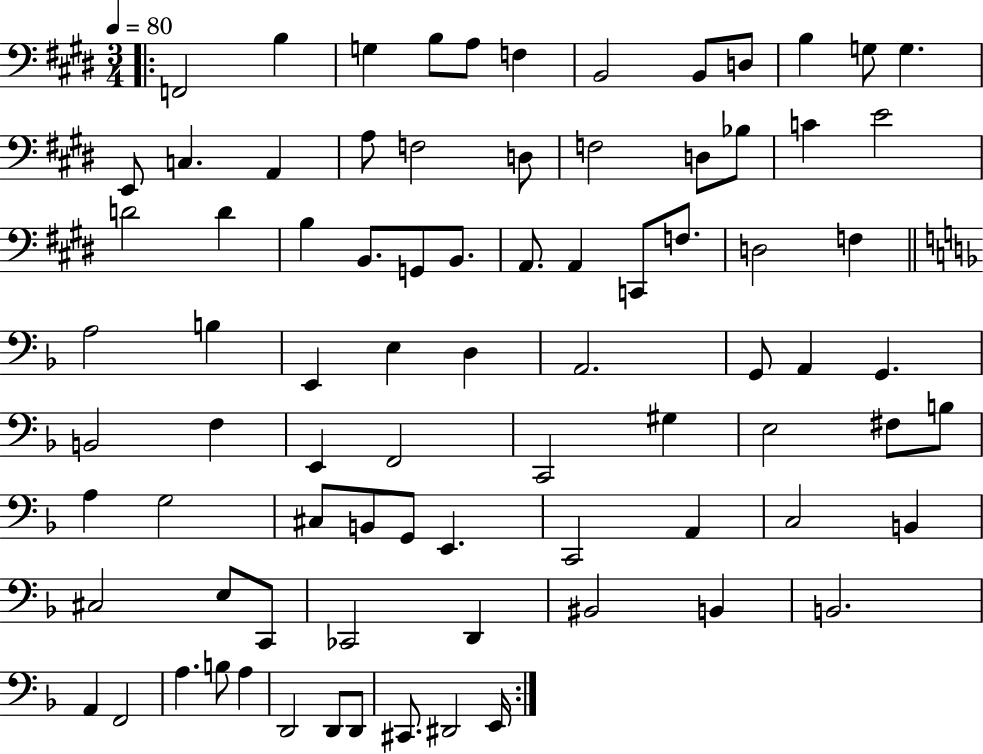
F2/h B3/q G3/q B3/e A3/e F3/q B2/h B2/e D3/e B3/q G3/e G3/q. E2/e C3/q. A2/q A3/e F3/h D3/e F3/h D3/e Bb3/e C4/q E4/h D4/h D4/q B3/q B2/e. G2/e B2/e. A2/e. A2/q C2/e F3/e. D3/h F3/q A3/h B3/q E2/q E3/q D3/q A2/h. G2/e A2/q G2/q. B2/h F3/q E2/q F2/h C2/h G#3/q E3/h F#3/e B3/e A3/q G3/h C#3/e B2/e G2/e E2/q. C2/h A2/q C3/h B2/q C#3/h E3/e C2/e Cb2/h D2/q B#2/h B2/q B2/h. A2/q F2/h A3/q. B3/e A3/q D2/h D2/e D2/e C#2/e. D#2/h E2/s